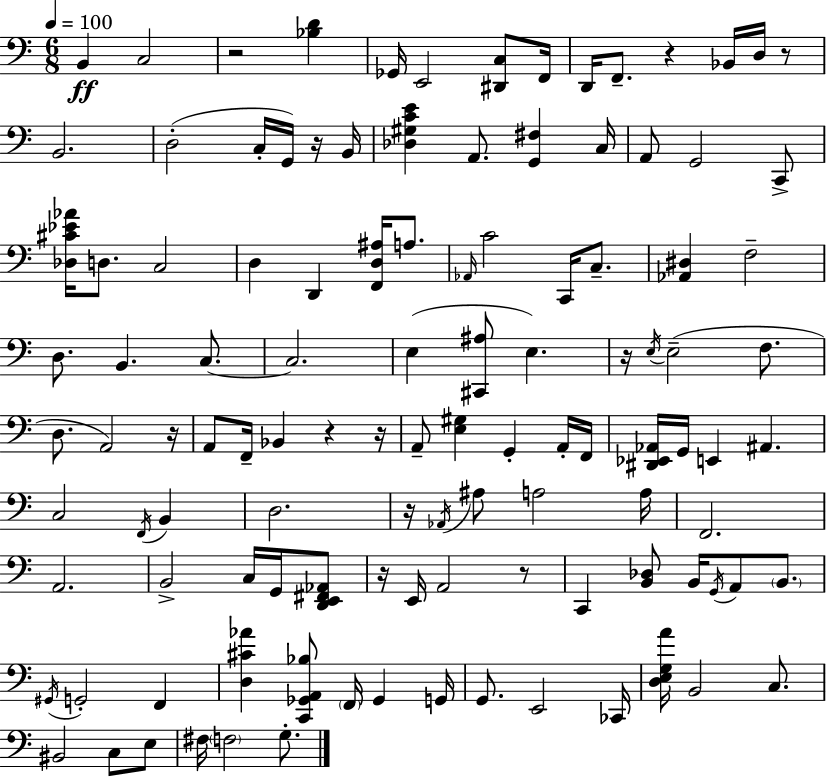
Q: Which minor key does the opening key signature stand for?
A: A minor